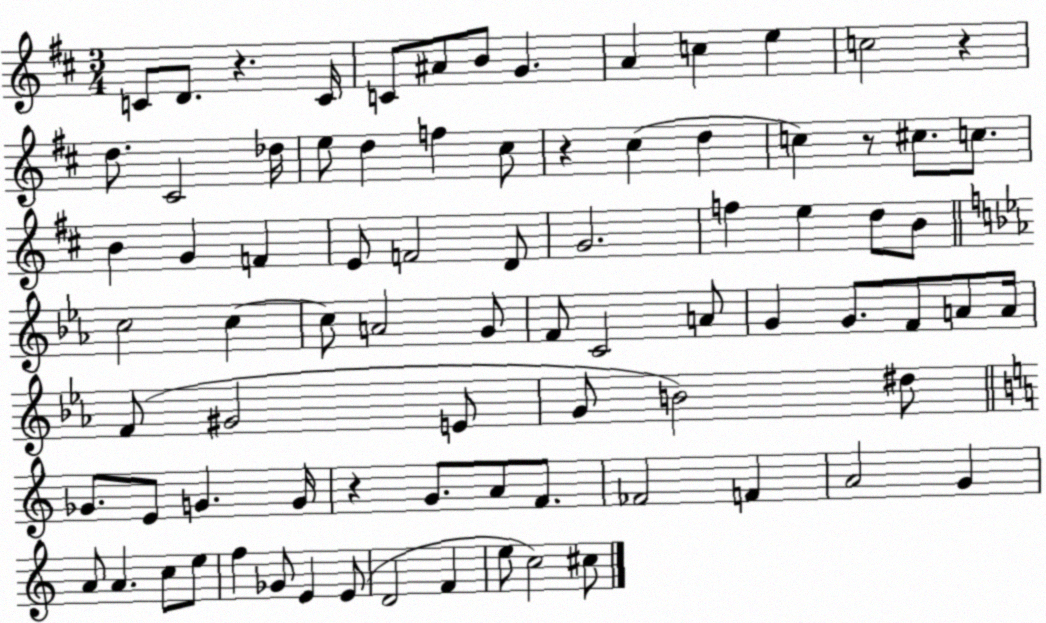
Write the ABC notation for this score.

X:1
T:
M:3/4
L:1/8
K:D
=C D3/2 z3 =C/2 | =C ^A B G3 | A2 =c2 e2 | =c4 z2 |
d3/2 C4 _d/2 | e d2 =f2 c | z2 (c2 d2 | =c2) z ^c3/2 =c3/2 |
B2 G2 =F2 | E =F4 D | G6 | =f2 e2 d B ||
K:Cm
c4 c2- | c =A4 G | F C4 =A | G2 G3/2 F =A =A/2 |
(F ^G4 =E | G =B4) ^d ||
K:C
_G3/2 E =G3 =G/2 | z2 G3/2 A F3/2 | _F4 =F2 | A4 G2 |
A A3 c e | f2 _G E2 (E | D4 F2 | e c4) ^c |]